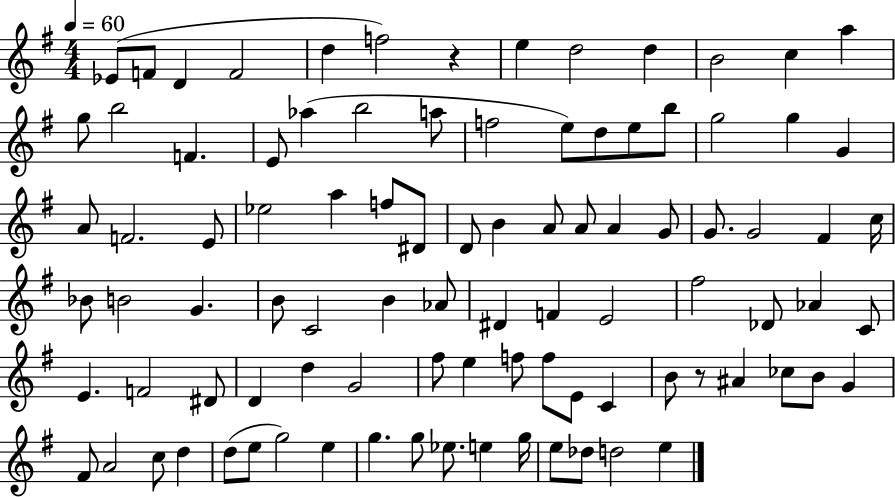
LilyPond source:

{
  \clef treble
  \numericTimeSignature
  \time 4/4
  \key g \major
  \tempo 4 = 60
  ees'8( f'8 d'4 f'2 | d''4 f''2) r4 | e''4 d''2 d''4 | b'2 c''4 a''4 | \break g''8 b''2 f'4. | e'8 aes''4( b''2 a''8 | f''2 e''8) d''8 e''8 b''8 | g''2 g''4 g'4 | \break a'8 f'2. e'8 | ees''2 a''4 f''8 dis'8 | d'8 b'4 a'8 a'8 a'4 g'8 | g'8. g'2 fis'4 c''16 | \break bes'8 b'2 g'4. | b'8 c'2 b'4 aes'8 | dis'4 f'4 e'2 | fis''2 des'8 aes'4 c'8 | \break e'4. f'2 dis'8 | d'4 d''4 g'2 | fis''8 e''4 f''8 f''8 e'8 c'4 | b'8 r8 ais'4 ces''8 b'8 g'4 | \break fis'8 a'2 c''8 d''4 | d''8( e''8 g''2) e''4 | g''4. g''8 ees''8. e''4 g''16 | e''8 des''8 d''2 e''4 | \break \bar "|."
}